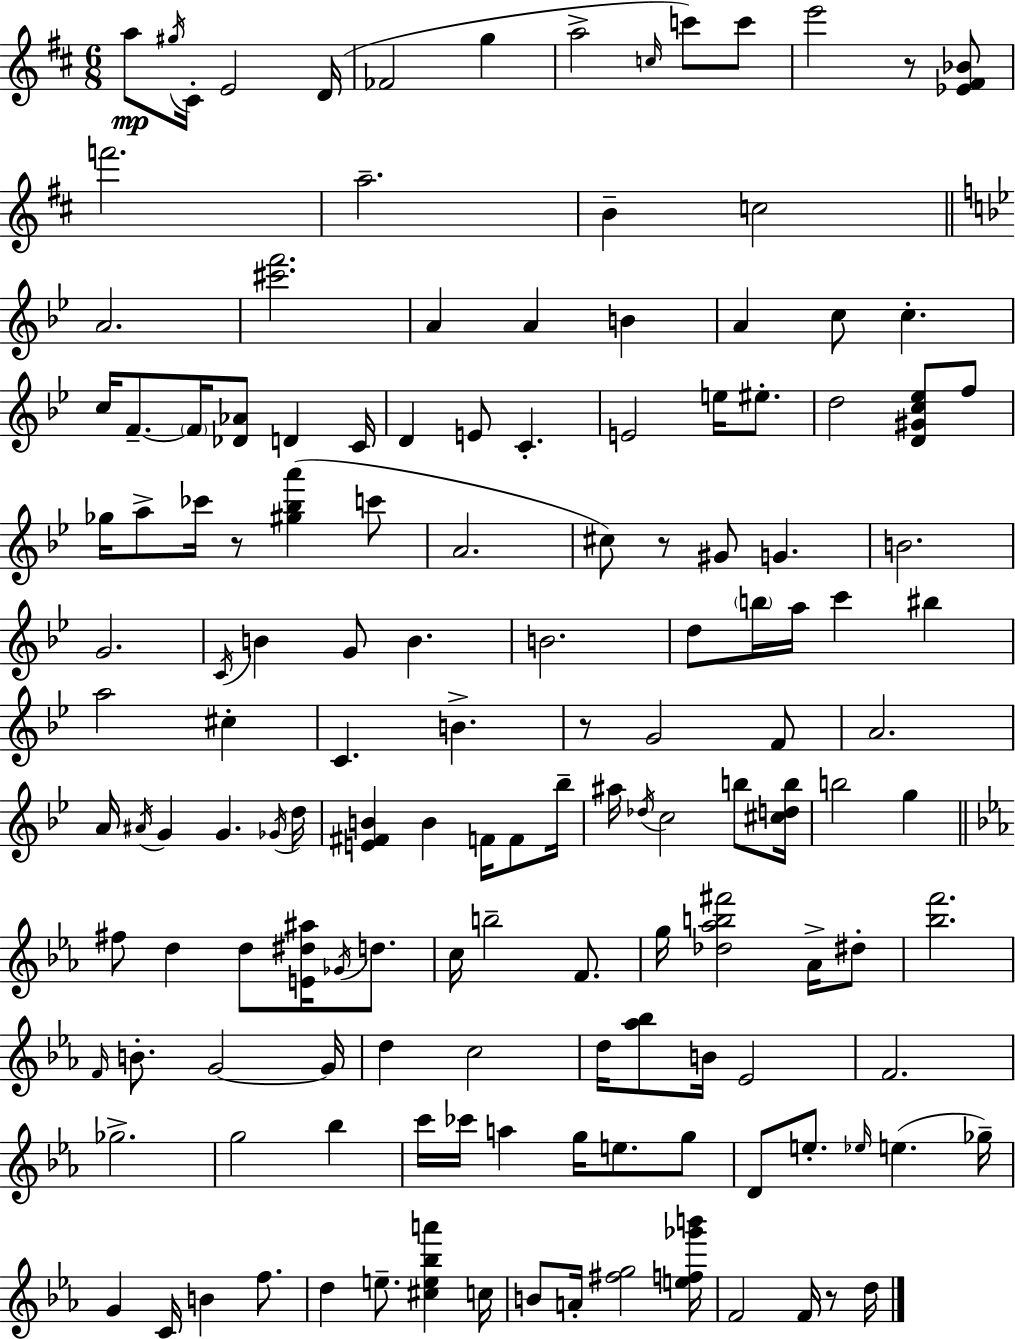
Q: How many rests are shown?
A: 5